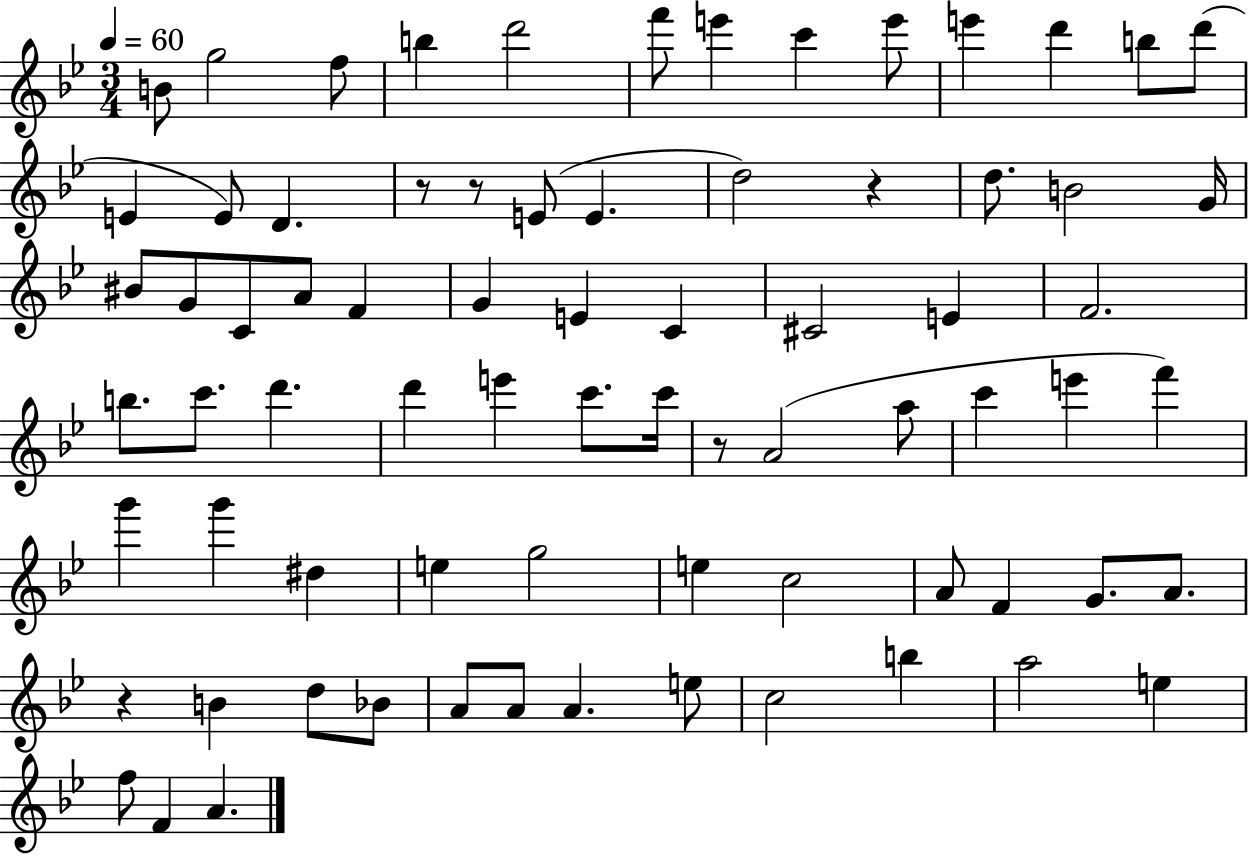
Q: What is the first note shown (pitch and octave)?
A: B4